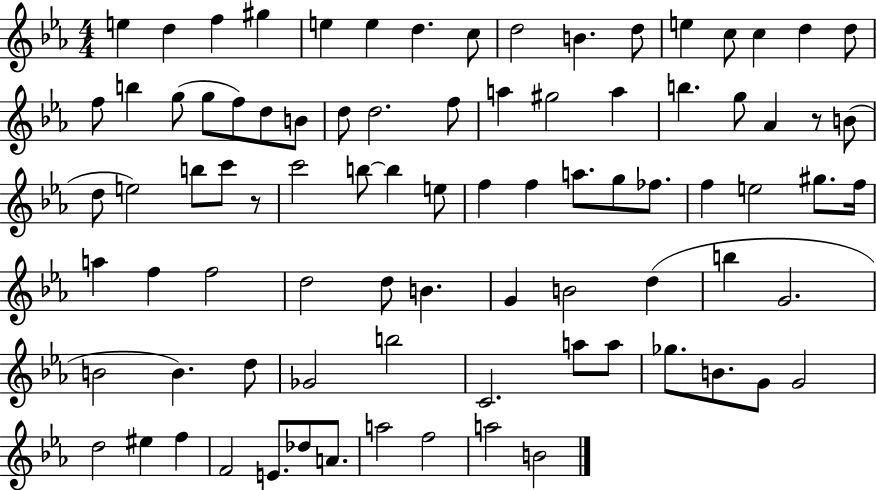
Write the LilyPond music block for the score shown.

{
  \clef treble
  \numericTimeSignature
  \time 4/4
  \key ees \major
  e''4 d''4 f''4 gis''4 | e''4 e''4 d''4. c''8 | d''2 b'4. d''8 | e''4 c''8 c''4 d''4 d''8 | \break f''8 b''4 g''8( g''8 f''8) d''8 b'8 | d''8 d''2. f''8 | a''4 gis''2 a''4 | b''4. g''8 aes'4 r8 b'8( | \break d''8 e''2) b''8 c'''8 r8 | c'''2 b''8~ b''4 e''8 | f''4 f''4 a''8. g''8 fes''8. | f''4 e''2 gis''8. f''16 | \break a''4 f''4 f''2 | d''2 d''8 b'4. | g'4 b'2 d''4( | b''4 g'2. | \break b'2 b'4.) d''8 | ges'2 b''2 | c'2. a''8 a''8 | ges''8. b'8. g'8 g'2 | \break d''2 eis''4 f''4 | f'2 e'8. des''8 a'8. | a''2 f''2 | a''2 b'2 | \break \bar "|."
}